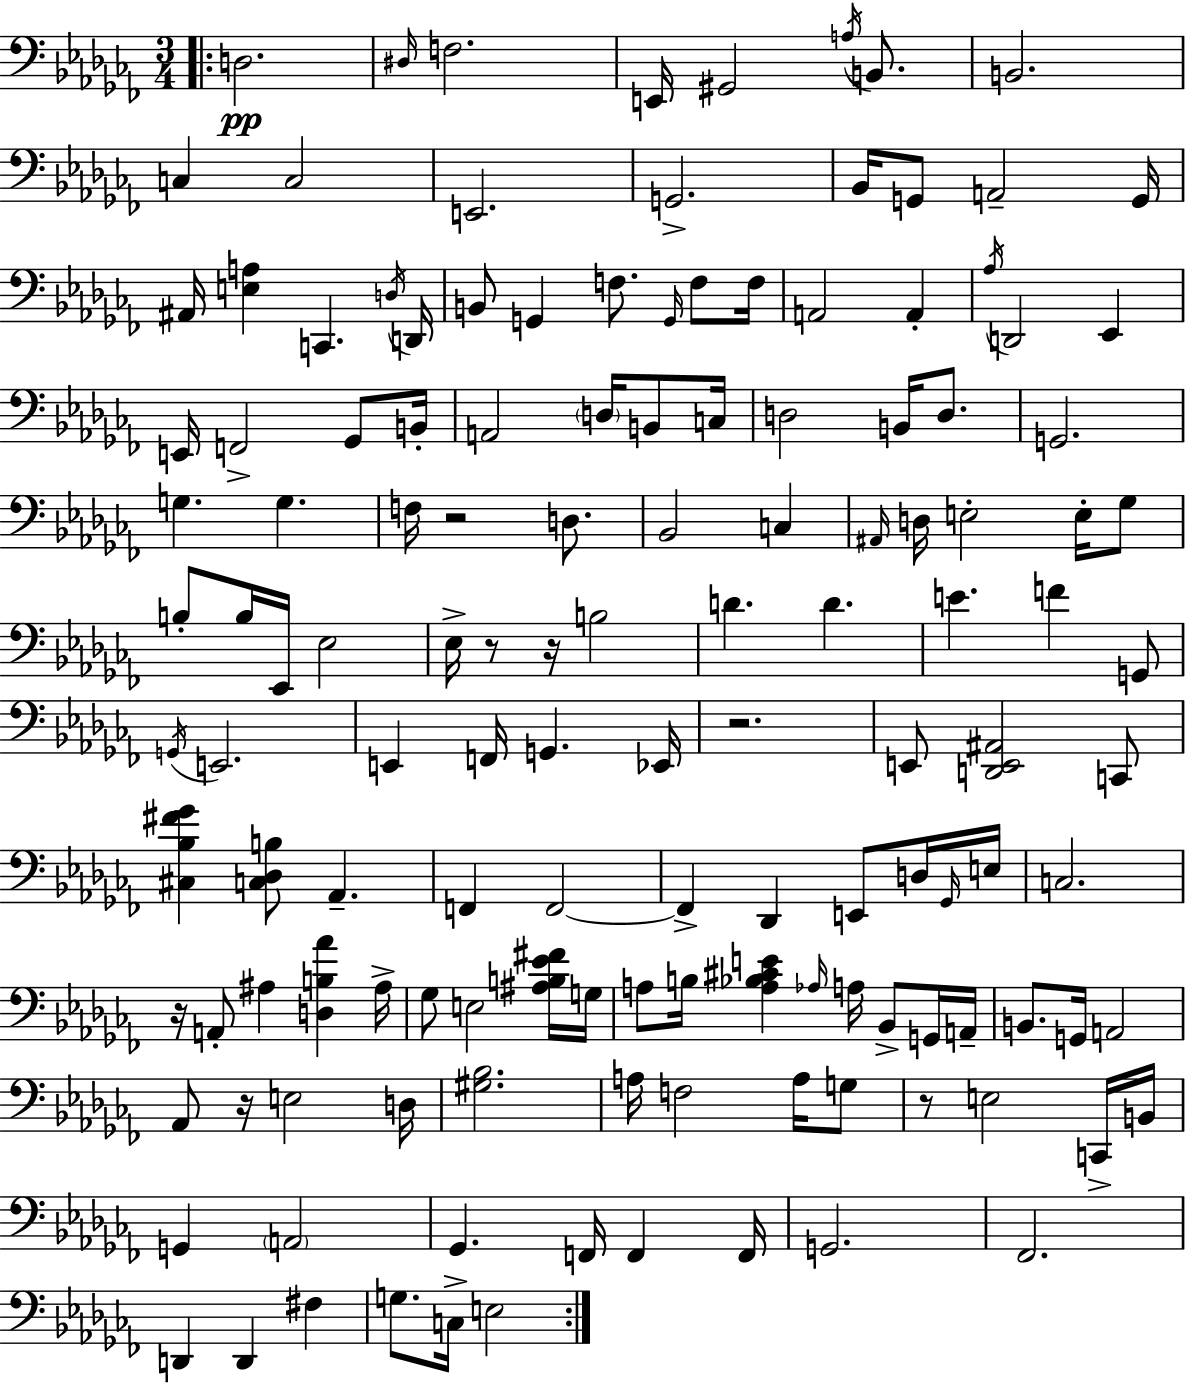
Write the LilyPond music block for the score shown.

{
  \clef bass
  \numericTimeSignature
  \time 3/4
  \key aes \minor
  \repeat volta 2 { \bar ".|:" d2.\pp | \grace { dis16 } f2. | e,16 gis,2 \acciaccatura { a16 } b,8. | b,2. | \break c4 c2 | e,2. | g,2.-> | bes,16 g,8 a,2-- g,16 | \break ais,16 <e a>4 c,4. \acciaccatura { d16 } d,16 | b,8 g,4 f8. \grace { g,16 } f8 f16 | a,2 a,4-. | \acciaccatura { aes16 } d,2 ees,4 | \break e,16 f,2-> ges,8 b,16-. | a,2 \parenthesize d16 b,8 c16 | d2 b,16 d8. | g,2. | \break g4. g4. | f16 r2 d8. | bes,2 c4 | \grace { ais,16 } d16 e2-. e16-. ges8 | \break b8-. b16 ees,16 ees2 | ees16-> r8 r16 b2 | d'4. d'4. | e'4. f'4 g,8 | \break \acciaccatura { g,16 } e,2. | e,4 f,16 g,4. ees,16 | r2. | e,8 <d, e, ais,>2 c,8 | \break <cis bes fis' ges'>4 <c des b>8 aes,4.-- | f,4 f,2~ | f,4-> des,4 e,8 d16 \grace { ges,16 } e16 | c2. | \break r16 a,8-. ais4 <d b aes'>4 ais16-> | ges8 e2 <ais b ees' fis'>16 g16 | a8 b16 <a bes cis' e'>4 \grace { aes16 } a16 bes,8-> g,16 a,16-- | b,8. g,16 a,2 | \break aes,8 r16 e2 d16 | <gis bes>2. | a16 f2 a16 g8 | r8 e2 c,16-> b,16 | \break g,4 \parenthesize a,2 | ges,4. f,16 f,4 f,16 | g,2. | fes,2. | \break d,4 d,4 fis4 | g8. c16-> e2 | }
}